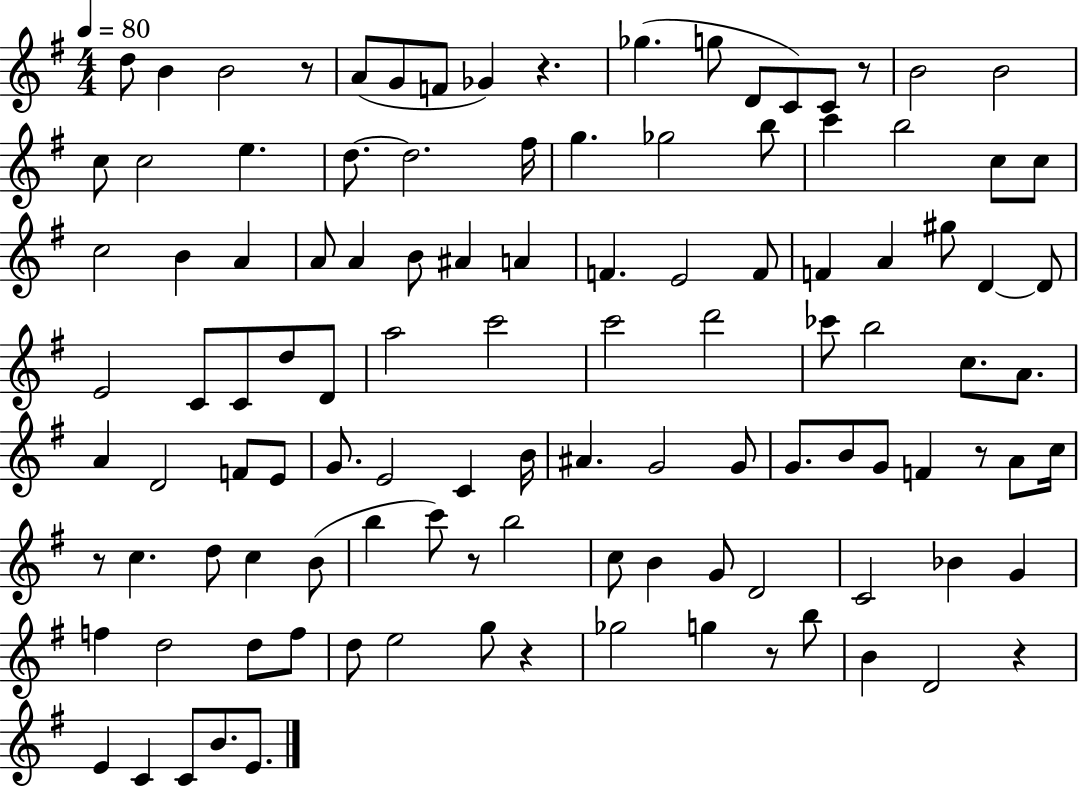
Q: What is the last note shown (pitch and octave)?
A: E4